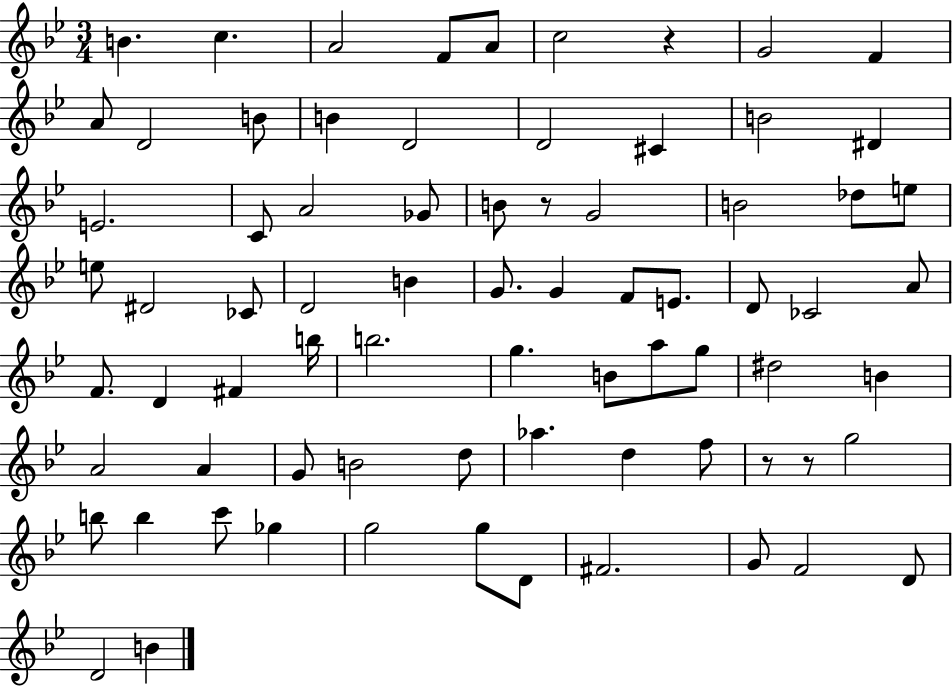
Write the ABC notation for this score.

X:1
T:
M:3/4
L:1/8
K:Bb
=B3 c3 | A4 F A | c4 z2 | G4 F2 |
A D4 =B | =B2 D4 | D4 ^C2 | =B4 ^D2 |
=E6 | C A4 _G | =B z G4 | =B4 _d =e |
=e ^D4 _C | D4 =B2 | G3/2 G2 F =E3/2 | D _C4 A |
F3/2 D2 ^F2 =b/2 | =b6 | g3 =B a g | ^d4 =B2 |
A4 A2 | G =B4 d | _a3 d2 f | z z g4 |
=b =b2 c' _g2 | g4 g D | ^F6 | G F4 D |
D4 =B2 |]